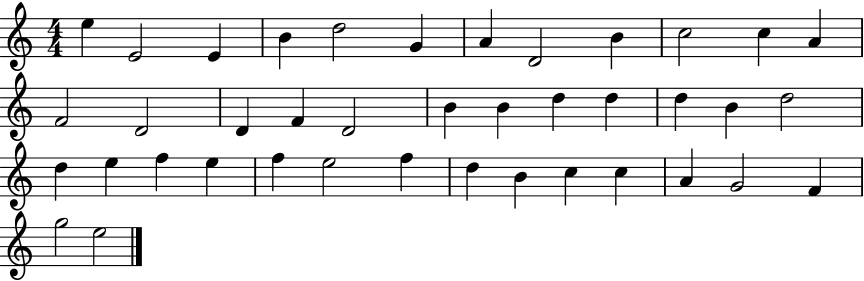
E5/q E4/h E4/q B4/q D5/h G4/q A4/q D4/h B4/q C5/h C5/q A4/q F4/h D4/h D4/q F4/q D4/h B4/q B4/q D5/q D5/q D5/q B4/q D5/h D5/q E5/q F5/q E5/q F5/q E5/h F5/q D5/q B4/q C5/q C5/q A4/q G4/h F4/q G5/h E5/h